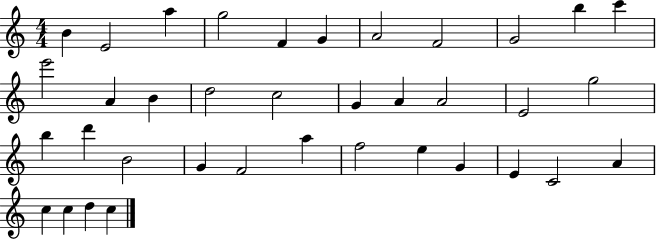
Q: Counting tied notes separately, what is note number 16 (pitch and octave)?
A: C5